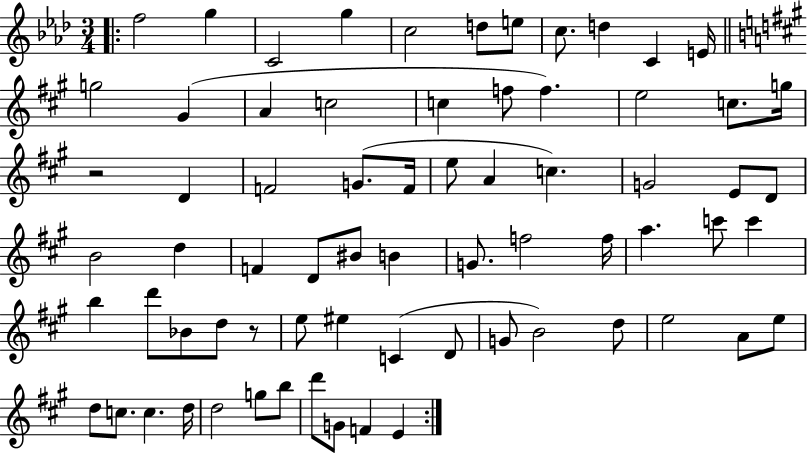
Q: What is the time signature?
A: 3/4